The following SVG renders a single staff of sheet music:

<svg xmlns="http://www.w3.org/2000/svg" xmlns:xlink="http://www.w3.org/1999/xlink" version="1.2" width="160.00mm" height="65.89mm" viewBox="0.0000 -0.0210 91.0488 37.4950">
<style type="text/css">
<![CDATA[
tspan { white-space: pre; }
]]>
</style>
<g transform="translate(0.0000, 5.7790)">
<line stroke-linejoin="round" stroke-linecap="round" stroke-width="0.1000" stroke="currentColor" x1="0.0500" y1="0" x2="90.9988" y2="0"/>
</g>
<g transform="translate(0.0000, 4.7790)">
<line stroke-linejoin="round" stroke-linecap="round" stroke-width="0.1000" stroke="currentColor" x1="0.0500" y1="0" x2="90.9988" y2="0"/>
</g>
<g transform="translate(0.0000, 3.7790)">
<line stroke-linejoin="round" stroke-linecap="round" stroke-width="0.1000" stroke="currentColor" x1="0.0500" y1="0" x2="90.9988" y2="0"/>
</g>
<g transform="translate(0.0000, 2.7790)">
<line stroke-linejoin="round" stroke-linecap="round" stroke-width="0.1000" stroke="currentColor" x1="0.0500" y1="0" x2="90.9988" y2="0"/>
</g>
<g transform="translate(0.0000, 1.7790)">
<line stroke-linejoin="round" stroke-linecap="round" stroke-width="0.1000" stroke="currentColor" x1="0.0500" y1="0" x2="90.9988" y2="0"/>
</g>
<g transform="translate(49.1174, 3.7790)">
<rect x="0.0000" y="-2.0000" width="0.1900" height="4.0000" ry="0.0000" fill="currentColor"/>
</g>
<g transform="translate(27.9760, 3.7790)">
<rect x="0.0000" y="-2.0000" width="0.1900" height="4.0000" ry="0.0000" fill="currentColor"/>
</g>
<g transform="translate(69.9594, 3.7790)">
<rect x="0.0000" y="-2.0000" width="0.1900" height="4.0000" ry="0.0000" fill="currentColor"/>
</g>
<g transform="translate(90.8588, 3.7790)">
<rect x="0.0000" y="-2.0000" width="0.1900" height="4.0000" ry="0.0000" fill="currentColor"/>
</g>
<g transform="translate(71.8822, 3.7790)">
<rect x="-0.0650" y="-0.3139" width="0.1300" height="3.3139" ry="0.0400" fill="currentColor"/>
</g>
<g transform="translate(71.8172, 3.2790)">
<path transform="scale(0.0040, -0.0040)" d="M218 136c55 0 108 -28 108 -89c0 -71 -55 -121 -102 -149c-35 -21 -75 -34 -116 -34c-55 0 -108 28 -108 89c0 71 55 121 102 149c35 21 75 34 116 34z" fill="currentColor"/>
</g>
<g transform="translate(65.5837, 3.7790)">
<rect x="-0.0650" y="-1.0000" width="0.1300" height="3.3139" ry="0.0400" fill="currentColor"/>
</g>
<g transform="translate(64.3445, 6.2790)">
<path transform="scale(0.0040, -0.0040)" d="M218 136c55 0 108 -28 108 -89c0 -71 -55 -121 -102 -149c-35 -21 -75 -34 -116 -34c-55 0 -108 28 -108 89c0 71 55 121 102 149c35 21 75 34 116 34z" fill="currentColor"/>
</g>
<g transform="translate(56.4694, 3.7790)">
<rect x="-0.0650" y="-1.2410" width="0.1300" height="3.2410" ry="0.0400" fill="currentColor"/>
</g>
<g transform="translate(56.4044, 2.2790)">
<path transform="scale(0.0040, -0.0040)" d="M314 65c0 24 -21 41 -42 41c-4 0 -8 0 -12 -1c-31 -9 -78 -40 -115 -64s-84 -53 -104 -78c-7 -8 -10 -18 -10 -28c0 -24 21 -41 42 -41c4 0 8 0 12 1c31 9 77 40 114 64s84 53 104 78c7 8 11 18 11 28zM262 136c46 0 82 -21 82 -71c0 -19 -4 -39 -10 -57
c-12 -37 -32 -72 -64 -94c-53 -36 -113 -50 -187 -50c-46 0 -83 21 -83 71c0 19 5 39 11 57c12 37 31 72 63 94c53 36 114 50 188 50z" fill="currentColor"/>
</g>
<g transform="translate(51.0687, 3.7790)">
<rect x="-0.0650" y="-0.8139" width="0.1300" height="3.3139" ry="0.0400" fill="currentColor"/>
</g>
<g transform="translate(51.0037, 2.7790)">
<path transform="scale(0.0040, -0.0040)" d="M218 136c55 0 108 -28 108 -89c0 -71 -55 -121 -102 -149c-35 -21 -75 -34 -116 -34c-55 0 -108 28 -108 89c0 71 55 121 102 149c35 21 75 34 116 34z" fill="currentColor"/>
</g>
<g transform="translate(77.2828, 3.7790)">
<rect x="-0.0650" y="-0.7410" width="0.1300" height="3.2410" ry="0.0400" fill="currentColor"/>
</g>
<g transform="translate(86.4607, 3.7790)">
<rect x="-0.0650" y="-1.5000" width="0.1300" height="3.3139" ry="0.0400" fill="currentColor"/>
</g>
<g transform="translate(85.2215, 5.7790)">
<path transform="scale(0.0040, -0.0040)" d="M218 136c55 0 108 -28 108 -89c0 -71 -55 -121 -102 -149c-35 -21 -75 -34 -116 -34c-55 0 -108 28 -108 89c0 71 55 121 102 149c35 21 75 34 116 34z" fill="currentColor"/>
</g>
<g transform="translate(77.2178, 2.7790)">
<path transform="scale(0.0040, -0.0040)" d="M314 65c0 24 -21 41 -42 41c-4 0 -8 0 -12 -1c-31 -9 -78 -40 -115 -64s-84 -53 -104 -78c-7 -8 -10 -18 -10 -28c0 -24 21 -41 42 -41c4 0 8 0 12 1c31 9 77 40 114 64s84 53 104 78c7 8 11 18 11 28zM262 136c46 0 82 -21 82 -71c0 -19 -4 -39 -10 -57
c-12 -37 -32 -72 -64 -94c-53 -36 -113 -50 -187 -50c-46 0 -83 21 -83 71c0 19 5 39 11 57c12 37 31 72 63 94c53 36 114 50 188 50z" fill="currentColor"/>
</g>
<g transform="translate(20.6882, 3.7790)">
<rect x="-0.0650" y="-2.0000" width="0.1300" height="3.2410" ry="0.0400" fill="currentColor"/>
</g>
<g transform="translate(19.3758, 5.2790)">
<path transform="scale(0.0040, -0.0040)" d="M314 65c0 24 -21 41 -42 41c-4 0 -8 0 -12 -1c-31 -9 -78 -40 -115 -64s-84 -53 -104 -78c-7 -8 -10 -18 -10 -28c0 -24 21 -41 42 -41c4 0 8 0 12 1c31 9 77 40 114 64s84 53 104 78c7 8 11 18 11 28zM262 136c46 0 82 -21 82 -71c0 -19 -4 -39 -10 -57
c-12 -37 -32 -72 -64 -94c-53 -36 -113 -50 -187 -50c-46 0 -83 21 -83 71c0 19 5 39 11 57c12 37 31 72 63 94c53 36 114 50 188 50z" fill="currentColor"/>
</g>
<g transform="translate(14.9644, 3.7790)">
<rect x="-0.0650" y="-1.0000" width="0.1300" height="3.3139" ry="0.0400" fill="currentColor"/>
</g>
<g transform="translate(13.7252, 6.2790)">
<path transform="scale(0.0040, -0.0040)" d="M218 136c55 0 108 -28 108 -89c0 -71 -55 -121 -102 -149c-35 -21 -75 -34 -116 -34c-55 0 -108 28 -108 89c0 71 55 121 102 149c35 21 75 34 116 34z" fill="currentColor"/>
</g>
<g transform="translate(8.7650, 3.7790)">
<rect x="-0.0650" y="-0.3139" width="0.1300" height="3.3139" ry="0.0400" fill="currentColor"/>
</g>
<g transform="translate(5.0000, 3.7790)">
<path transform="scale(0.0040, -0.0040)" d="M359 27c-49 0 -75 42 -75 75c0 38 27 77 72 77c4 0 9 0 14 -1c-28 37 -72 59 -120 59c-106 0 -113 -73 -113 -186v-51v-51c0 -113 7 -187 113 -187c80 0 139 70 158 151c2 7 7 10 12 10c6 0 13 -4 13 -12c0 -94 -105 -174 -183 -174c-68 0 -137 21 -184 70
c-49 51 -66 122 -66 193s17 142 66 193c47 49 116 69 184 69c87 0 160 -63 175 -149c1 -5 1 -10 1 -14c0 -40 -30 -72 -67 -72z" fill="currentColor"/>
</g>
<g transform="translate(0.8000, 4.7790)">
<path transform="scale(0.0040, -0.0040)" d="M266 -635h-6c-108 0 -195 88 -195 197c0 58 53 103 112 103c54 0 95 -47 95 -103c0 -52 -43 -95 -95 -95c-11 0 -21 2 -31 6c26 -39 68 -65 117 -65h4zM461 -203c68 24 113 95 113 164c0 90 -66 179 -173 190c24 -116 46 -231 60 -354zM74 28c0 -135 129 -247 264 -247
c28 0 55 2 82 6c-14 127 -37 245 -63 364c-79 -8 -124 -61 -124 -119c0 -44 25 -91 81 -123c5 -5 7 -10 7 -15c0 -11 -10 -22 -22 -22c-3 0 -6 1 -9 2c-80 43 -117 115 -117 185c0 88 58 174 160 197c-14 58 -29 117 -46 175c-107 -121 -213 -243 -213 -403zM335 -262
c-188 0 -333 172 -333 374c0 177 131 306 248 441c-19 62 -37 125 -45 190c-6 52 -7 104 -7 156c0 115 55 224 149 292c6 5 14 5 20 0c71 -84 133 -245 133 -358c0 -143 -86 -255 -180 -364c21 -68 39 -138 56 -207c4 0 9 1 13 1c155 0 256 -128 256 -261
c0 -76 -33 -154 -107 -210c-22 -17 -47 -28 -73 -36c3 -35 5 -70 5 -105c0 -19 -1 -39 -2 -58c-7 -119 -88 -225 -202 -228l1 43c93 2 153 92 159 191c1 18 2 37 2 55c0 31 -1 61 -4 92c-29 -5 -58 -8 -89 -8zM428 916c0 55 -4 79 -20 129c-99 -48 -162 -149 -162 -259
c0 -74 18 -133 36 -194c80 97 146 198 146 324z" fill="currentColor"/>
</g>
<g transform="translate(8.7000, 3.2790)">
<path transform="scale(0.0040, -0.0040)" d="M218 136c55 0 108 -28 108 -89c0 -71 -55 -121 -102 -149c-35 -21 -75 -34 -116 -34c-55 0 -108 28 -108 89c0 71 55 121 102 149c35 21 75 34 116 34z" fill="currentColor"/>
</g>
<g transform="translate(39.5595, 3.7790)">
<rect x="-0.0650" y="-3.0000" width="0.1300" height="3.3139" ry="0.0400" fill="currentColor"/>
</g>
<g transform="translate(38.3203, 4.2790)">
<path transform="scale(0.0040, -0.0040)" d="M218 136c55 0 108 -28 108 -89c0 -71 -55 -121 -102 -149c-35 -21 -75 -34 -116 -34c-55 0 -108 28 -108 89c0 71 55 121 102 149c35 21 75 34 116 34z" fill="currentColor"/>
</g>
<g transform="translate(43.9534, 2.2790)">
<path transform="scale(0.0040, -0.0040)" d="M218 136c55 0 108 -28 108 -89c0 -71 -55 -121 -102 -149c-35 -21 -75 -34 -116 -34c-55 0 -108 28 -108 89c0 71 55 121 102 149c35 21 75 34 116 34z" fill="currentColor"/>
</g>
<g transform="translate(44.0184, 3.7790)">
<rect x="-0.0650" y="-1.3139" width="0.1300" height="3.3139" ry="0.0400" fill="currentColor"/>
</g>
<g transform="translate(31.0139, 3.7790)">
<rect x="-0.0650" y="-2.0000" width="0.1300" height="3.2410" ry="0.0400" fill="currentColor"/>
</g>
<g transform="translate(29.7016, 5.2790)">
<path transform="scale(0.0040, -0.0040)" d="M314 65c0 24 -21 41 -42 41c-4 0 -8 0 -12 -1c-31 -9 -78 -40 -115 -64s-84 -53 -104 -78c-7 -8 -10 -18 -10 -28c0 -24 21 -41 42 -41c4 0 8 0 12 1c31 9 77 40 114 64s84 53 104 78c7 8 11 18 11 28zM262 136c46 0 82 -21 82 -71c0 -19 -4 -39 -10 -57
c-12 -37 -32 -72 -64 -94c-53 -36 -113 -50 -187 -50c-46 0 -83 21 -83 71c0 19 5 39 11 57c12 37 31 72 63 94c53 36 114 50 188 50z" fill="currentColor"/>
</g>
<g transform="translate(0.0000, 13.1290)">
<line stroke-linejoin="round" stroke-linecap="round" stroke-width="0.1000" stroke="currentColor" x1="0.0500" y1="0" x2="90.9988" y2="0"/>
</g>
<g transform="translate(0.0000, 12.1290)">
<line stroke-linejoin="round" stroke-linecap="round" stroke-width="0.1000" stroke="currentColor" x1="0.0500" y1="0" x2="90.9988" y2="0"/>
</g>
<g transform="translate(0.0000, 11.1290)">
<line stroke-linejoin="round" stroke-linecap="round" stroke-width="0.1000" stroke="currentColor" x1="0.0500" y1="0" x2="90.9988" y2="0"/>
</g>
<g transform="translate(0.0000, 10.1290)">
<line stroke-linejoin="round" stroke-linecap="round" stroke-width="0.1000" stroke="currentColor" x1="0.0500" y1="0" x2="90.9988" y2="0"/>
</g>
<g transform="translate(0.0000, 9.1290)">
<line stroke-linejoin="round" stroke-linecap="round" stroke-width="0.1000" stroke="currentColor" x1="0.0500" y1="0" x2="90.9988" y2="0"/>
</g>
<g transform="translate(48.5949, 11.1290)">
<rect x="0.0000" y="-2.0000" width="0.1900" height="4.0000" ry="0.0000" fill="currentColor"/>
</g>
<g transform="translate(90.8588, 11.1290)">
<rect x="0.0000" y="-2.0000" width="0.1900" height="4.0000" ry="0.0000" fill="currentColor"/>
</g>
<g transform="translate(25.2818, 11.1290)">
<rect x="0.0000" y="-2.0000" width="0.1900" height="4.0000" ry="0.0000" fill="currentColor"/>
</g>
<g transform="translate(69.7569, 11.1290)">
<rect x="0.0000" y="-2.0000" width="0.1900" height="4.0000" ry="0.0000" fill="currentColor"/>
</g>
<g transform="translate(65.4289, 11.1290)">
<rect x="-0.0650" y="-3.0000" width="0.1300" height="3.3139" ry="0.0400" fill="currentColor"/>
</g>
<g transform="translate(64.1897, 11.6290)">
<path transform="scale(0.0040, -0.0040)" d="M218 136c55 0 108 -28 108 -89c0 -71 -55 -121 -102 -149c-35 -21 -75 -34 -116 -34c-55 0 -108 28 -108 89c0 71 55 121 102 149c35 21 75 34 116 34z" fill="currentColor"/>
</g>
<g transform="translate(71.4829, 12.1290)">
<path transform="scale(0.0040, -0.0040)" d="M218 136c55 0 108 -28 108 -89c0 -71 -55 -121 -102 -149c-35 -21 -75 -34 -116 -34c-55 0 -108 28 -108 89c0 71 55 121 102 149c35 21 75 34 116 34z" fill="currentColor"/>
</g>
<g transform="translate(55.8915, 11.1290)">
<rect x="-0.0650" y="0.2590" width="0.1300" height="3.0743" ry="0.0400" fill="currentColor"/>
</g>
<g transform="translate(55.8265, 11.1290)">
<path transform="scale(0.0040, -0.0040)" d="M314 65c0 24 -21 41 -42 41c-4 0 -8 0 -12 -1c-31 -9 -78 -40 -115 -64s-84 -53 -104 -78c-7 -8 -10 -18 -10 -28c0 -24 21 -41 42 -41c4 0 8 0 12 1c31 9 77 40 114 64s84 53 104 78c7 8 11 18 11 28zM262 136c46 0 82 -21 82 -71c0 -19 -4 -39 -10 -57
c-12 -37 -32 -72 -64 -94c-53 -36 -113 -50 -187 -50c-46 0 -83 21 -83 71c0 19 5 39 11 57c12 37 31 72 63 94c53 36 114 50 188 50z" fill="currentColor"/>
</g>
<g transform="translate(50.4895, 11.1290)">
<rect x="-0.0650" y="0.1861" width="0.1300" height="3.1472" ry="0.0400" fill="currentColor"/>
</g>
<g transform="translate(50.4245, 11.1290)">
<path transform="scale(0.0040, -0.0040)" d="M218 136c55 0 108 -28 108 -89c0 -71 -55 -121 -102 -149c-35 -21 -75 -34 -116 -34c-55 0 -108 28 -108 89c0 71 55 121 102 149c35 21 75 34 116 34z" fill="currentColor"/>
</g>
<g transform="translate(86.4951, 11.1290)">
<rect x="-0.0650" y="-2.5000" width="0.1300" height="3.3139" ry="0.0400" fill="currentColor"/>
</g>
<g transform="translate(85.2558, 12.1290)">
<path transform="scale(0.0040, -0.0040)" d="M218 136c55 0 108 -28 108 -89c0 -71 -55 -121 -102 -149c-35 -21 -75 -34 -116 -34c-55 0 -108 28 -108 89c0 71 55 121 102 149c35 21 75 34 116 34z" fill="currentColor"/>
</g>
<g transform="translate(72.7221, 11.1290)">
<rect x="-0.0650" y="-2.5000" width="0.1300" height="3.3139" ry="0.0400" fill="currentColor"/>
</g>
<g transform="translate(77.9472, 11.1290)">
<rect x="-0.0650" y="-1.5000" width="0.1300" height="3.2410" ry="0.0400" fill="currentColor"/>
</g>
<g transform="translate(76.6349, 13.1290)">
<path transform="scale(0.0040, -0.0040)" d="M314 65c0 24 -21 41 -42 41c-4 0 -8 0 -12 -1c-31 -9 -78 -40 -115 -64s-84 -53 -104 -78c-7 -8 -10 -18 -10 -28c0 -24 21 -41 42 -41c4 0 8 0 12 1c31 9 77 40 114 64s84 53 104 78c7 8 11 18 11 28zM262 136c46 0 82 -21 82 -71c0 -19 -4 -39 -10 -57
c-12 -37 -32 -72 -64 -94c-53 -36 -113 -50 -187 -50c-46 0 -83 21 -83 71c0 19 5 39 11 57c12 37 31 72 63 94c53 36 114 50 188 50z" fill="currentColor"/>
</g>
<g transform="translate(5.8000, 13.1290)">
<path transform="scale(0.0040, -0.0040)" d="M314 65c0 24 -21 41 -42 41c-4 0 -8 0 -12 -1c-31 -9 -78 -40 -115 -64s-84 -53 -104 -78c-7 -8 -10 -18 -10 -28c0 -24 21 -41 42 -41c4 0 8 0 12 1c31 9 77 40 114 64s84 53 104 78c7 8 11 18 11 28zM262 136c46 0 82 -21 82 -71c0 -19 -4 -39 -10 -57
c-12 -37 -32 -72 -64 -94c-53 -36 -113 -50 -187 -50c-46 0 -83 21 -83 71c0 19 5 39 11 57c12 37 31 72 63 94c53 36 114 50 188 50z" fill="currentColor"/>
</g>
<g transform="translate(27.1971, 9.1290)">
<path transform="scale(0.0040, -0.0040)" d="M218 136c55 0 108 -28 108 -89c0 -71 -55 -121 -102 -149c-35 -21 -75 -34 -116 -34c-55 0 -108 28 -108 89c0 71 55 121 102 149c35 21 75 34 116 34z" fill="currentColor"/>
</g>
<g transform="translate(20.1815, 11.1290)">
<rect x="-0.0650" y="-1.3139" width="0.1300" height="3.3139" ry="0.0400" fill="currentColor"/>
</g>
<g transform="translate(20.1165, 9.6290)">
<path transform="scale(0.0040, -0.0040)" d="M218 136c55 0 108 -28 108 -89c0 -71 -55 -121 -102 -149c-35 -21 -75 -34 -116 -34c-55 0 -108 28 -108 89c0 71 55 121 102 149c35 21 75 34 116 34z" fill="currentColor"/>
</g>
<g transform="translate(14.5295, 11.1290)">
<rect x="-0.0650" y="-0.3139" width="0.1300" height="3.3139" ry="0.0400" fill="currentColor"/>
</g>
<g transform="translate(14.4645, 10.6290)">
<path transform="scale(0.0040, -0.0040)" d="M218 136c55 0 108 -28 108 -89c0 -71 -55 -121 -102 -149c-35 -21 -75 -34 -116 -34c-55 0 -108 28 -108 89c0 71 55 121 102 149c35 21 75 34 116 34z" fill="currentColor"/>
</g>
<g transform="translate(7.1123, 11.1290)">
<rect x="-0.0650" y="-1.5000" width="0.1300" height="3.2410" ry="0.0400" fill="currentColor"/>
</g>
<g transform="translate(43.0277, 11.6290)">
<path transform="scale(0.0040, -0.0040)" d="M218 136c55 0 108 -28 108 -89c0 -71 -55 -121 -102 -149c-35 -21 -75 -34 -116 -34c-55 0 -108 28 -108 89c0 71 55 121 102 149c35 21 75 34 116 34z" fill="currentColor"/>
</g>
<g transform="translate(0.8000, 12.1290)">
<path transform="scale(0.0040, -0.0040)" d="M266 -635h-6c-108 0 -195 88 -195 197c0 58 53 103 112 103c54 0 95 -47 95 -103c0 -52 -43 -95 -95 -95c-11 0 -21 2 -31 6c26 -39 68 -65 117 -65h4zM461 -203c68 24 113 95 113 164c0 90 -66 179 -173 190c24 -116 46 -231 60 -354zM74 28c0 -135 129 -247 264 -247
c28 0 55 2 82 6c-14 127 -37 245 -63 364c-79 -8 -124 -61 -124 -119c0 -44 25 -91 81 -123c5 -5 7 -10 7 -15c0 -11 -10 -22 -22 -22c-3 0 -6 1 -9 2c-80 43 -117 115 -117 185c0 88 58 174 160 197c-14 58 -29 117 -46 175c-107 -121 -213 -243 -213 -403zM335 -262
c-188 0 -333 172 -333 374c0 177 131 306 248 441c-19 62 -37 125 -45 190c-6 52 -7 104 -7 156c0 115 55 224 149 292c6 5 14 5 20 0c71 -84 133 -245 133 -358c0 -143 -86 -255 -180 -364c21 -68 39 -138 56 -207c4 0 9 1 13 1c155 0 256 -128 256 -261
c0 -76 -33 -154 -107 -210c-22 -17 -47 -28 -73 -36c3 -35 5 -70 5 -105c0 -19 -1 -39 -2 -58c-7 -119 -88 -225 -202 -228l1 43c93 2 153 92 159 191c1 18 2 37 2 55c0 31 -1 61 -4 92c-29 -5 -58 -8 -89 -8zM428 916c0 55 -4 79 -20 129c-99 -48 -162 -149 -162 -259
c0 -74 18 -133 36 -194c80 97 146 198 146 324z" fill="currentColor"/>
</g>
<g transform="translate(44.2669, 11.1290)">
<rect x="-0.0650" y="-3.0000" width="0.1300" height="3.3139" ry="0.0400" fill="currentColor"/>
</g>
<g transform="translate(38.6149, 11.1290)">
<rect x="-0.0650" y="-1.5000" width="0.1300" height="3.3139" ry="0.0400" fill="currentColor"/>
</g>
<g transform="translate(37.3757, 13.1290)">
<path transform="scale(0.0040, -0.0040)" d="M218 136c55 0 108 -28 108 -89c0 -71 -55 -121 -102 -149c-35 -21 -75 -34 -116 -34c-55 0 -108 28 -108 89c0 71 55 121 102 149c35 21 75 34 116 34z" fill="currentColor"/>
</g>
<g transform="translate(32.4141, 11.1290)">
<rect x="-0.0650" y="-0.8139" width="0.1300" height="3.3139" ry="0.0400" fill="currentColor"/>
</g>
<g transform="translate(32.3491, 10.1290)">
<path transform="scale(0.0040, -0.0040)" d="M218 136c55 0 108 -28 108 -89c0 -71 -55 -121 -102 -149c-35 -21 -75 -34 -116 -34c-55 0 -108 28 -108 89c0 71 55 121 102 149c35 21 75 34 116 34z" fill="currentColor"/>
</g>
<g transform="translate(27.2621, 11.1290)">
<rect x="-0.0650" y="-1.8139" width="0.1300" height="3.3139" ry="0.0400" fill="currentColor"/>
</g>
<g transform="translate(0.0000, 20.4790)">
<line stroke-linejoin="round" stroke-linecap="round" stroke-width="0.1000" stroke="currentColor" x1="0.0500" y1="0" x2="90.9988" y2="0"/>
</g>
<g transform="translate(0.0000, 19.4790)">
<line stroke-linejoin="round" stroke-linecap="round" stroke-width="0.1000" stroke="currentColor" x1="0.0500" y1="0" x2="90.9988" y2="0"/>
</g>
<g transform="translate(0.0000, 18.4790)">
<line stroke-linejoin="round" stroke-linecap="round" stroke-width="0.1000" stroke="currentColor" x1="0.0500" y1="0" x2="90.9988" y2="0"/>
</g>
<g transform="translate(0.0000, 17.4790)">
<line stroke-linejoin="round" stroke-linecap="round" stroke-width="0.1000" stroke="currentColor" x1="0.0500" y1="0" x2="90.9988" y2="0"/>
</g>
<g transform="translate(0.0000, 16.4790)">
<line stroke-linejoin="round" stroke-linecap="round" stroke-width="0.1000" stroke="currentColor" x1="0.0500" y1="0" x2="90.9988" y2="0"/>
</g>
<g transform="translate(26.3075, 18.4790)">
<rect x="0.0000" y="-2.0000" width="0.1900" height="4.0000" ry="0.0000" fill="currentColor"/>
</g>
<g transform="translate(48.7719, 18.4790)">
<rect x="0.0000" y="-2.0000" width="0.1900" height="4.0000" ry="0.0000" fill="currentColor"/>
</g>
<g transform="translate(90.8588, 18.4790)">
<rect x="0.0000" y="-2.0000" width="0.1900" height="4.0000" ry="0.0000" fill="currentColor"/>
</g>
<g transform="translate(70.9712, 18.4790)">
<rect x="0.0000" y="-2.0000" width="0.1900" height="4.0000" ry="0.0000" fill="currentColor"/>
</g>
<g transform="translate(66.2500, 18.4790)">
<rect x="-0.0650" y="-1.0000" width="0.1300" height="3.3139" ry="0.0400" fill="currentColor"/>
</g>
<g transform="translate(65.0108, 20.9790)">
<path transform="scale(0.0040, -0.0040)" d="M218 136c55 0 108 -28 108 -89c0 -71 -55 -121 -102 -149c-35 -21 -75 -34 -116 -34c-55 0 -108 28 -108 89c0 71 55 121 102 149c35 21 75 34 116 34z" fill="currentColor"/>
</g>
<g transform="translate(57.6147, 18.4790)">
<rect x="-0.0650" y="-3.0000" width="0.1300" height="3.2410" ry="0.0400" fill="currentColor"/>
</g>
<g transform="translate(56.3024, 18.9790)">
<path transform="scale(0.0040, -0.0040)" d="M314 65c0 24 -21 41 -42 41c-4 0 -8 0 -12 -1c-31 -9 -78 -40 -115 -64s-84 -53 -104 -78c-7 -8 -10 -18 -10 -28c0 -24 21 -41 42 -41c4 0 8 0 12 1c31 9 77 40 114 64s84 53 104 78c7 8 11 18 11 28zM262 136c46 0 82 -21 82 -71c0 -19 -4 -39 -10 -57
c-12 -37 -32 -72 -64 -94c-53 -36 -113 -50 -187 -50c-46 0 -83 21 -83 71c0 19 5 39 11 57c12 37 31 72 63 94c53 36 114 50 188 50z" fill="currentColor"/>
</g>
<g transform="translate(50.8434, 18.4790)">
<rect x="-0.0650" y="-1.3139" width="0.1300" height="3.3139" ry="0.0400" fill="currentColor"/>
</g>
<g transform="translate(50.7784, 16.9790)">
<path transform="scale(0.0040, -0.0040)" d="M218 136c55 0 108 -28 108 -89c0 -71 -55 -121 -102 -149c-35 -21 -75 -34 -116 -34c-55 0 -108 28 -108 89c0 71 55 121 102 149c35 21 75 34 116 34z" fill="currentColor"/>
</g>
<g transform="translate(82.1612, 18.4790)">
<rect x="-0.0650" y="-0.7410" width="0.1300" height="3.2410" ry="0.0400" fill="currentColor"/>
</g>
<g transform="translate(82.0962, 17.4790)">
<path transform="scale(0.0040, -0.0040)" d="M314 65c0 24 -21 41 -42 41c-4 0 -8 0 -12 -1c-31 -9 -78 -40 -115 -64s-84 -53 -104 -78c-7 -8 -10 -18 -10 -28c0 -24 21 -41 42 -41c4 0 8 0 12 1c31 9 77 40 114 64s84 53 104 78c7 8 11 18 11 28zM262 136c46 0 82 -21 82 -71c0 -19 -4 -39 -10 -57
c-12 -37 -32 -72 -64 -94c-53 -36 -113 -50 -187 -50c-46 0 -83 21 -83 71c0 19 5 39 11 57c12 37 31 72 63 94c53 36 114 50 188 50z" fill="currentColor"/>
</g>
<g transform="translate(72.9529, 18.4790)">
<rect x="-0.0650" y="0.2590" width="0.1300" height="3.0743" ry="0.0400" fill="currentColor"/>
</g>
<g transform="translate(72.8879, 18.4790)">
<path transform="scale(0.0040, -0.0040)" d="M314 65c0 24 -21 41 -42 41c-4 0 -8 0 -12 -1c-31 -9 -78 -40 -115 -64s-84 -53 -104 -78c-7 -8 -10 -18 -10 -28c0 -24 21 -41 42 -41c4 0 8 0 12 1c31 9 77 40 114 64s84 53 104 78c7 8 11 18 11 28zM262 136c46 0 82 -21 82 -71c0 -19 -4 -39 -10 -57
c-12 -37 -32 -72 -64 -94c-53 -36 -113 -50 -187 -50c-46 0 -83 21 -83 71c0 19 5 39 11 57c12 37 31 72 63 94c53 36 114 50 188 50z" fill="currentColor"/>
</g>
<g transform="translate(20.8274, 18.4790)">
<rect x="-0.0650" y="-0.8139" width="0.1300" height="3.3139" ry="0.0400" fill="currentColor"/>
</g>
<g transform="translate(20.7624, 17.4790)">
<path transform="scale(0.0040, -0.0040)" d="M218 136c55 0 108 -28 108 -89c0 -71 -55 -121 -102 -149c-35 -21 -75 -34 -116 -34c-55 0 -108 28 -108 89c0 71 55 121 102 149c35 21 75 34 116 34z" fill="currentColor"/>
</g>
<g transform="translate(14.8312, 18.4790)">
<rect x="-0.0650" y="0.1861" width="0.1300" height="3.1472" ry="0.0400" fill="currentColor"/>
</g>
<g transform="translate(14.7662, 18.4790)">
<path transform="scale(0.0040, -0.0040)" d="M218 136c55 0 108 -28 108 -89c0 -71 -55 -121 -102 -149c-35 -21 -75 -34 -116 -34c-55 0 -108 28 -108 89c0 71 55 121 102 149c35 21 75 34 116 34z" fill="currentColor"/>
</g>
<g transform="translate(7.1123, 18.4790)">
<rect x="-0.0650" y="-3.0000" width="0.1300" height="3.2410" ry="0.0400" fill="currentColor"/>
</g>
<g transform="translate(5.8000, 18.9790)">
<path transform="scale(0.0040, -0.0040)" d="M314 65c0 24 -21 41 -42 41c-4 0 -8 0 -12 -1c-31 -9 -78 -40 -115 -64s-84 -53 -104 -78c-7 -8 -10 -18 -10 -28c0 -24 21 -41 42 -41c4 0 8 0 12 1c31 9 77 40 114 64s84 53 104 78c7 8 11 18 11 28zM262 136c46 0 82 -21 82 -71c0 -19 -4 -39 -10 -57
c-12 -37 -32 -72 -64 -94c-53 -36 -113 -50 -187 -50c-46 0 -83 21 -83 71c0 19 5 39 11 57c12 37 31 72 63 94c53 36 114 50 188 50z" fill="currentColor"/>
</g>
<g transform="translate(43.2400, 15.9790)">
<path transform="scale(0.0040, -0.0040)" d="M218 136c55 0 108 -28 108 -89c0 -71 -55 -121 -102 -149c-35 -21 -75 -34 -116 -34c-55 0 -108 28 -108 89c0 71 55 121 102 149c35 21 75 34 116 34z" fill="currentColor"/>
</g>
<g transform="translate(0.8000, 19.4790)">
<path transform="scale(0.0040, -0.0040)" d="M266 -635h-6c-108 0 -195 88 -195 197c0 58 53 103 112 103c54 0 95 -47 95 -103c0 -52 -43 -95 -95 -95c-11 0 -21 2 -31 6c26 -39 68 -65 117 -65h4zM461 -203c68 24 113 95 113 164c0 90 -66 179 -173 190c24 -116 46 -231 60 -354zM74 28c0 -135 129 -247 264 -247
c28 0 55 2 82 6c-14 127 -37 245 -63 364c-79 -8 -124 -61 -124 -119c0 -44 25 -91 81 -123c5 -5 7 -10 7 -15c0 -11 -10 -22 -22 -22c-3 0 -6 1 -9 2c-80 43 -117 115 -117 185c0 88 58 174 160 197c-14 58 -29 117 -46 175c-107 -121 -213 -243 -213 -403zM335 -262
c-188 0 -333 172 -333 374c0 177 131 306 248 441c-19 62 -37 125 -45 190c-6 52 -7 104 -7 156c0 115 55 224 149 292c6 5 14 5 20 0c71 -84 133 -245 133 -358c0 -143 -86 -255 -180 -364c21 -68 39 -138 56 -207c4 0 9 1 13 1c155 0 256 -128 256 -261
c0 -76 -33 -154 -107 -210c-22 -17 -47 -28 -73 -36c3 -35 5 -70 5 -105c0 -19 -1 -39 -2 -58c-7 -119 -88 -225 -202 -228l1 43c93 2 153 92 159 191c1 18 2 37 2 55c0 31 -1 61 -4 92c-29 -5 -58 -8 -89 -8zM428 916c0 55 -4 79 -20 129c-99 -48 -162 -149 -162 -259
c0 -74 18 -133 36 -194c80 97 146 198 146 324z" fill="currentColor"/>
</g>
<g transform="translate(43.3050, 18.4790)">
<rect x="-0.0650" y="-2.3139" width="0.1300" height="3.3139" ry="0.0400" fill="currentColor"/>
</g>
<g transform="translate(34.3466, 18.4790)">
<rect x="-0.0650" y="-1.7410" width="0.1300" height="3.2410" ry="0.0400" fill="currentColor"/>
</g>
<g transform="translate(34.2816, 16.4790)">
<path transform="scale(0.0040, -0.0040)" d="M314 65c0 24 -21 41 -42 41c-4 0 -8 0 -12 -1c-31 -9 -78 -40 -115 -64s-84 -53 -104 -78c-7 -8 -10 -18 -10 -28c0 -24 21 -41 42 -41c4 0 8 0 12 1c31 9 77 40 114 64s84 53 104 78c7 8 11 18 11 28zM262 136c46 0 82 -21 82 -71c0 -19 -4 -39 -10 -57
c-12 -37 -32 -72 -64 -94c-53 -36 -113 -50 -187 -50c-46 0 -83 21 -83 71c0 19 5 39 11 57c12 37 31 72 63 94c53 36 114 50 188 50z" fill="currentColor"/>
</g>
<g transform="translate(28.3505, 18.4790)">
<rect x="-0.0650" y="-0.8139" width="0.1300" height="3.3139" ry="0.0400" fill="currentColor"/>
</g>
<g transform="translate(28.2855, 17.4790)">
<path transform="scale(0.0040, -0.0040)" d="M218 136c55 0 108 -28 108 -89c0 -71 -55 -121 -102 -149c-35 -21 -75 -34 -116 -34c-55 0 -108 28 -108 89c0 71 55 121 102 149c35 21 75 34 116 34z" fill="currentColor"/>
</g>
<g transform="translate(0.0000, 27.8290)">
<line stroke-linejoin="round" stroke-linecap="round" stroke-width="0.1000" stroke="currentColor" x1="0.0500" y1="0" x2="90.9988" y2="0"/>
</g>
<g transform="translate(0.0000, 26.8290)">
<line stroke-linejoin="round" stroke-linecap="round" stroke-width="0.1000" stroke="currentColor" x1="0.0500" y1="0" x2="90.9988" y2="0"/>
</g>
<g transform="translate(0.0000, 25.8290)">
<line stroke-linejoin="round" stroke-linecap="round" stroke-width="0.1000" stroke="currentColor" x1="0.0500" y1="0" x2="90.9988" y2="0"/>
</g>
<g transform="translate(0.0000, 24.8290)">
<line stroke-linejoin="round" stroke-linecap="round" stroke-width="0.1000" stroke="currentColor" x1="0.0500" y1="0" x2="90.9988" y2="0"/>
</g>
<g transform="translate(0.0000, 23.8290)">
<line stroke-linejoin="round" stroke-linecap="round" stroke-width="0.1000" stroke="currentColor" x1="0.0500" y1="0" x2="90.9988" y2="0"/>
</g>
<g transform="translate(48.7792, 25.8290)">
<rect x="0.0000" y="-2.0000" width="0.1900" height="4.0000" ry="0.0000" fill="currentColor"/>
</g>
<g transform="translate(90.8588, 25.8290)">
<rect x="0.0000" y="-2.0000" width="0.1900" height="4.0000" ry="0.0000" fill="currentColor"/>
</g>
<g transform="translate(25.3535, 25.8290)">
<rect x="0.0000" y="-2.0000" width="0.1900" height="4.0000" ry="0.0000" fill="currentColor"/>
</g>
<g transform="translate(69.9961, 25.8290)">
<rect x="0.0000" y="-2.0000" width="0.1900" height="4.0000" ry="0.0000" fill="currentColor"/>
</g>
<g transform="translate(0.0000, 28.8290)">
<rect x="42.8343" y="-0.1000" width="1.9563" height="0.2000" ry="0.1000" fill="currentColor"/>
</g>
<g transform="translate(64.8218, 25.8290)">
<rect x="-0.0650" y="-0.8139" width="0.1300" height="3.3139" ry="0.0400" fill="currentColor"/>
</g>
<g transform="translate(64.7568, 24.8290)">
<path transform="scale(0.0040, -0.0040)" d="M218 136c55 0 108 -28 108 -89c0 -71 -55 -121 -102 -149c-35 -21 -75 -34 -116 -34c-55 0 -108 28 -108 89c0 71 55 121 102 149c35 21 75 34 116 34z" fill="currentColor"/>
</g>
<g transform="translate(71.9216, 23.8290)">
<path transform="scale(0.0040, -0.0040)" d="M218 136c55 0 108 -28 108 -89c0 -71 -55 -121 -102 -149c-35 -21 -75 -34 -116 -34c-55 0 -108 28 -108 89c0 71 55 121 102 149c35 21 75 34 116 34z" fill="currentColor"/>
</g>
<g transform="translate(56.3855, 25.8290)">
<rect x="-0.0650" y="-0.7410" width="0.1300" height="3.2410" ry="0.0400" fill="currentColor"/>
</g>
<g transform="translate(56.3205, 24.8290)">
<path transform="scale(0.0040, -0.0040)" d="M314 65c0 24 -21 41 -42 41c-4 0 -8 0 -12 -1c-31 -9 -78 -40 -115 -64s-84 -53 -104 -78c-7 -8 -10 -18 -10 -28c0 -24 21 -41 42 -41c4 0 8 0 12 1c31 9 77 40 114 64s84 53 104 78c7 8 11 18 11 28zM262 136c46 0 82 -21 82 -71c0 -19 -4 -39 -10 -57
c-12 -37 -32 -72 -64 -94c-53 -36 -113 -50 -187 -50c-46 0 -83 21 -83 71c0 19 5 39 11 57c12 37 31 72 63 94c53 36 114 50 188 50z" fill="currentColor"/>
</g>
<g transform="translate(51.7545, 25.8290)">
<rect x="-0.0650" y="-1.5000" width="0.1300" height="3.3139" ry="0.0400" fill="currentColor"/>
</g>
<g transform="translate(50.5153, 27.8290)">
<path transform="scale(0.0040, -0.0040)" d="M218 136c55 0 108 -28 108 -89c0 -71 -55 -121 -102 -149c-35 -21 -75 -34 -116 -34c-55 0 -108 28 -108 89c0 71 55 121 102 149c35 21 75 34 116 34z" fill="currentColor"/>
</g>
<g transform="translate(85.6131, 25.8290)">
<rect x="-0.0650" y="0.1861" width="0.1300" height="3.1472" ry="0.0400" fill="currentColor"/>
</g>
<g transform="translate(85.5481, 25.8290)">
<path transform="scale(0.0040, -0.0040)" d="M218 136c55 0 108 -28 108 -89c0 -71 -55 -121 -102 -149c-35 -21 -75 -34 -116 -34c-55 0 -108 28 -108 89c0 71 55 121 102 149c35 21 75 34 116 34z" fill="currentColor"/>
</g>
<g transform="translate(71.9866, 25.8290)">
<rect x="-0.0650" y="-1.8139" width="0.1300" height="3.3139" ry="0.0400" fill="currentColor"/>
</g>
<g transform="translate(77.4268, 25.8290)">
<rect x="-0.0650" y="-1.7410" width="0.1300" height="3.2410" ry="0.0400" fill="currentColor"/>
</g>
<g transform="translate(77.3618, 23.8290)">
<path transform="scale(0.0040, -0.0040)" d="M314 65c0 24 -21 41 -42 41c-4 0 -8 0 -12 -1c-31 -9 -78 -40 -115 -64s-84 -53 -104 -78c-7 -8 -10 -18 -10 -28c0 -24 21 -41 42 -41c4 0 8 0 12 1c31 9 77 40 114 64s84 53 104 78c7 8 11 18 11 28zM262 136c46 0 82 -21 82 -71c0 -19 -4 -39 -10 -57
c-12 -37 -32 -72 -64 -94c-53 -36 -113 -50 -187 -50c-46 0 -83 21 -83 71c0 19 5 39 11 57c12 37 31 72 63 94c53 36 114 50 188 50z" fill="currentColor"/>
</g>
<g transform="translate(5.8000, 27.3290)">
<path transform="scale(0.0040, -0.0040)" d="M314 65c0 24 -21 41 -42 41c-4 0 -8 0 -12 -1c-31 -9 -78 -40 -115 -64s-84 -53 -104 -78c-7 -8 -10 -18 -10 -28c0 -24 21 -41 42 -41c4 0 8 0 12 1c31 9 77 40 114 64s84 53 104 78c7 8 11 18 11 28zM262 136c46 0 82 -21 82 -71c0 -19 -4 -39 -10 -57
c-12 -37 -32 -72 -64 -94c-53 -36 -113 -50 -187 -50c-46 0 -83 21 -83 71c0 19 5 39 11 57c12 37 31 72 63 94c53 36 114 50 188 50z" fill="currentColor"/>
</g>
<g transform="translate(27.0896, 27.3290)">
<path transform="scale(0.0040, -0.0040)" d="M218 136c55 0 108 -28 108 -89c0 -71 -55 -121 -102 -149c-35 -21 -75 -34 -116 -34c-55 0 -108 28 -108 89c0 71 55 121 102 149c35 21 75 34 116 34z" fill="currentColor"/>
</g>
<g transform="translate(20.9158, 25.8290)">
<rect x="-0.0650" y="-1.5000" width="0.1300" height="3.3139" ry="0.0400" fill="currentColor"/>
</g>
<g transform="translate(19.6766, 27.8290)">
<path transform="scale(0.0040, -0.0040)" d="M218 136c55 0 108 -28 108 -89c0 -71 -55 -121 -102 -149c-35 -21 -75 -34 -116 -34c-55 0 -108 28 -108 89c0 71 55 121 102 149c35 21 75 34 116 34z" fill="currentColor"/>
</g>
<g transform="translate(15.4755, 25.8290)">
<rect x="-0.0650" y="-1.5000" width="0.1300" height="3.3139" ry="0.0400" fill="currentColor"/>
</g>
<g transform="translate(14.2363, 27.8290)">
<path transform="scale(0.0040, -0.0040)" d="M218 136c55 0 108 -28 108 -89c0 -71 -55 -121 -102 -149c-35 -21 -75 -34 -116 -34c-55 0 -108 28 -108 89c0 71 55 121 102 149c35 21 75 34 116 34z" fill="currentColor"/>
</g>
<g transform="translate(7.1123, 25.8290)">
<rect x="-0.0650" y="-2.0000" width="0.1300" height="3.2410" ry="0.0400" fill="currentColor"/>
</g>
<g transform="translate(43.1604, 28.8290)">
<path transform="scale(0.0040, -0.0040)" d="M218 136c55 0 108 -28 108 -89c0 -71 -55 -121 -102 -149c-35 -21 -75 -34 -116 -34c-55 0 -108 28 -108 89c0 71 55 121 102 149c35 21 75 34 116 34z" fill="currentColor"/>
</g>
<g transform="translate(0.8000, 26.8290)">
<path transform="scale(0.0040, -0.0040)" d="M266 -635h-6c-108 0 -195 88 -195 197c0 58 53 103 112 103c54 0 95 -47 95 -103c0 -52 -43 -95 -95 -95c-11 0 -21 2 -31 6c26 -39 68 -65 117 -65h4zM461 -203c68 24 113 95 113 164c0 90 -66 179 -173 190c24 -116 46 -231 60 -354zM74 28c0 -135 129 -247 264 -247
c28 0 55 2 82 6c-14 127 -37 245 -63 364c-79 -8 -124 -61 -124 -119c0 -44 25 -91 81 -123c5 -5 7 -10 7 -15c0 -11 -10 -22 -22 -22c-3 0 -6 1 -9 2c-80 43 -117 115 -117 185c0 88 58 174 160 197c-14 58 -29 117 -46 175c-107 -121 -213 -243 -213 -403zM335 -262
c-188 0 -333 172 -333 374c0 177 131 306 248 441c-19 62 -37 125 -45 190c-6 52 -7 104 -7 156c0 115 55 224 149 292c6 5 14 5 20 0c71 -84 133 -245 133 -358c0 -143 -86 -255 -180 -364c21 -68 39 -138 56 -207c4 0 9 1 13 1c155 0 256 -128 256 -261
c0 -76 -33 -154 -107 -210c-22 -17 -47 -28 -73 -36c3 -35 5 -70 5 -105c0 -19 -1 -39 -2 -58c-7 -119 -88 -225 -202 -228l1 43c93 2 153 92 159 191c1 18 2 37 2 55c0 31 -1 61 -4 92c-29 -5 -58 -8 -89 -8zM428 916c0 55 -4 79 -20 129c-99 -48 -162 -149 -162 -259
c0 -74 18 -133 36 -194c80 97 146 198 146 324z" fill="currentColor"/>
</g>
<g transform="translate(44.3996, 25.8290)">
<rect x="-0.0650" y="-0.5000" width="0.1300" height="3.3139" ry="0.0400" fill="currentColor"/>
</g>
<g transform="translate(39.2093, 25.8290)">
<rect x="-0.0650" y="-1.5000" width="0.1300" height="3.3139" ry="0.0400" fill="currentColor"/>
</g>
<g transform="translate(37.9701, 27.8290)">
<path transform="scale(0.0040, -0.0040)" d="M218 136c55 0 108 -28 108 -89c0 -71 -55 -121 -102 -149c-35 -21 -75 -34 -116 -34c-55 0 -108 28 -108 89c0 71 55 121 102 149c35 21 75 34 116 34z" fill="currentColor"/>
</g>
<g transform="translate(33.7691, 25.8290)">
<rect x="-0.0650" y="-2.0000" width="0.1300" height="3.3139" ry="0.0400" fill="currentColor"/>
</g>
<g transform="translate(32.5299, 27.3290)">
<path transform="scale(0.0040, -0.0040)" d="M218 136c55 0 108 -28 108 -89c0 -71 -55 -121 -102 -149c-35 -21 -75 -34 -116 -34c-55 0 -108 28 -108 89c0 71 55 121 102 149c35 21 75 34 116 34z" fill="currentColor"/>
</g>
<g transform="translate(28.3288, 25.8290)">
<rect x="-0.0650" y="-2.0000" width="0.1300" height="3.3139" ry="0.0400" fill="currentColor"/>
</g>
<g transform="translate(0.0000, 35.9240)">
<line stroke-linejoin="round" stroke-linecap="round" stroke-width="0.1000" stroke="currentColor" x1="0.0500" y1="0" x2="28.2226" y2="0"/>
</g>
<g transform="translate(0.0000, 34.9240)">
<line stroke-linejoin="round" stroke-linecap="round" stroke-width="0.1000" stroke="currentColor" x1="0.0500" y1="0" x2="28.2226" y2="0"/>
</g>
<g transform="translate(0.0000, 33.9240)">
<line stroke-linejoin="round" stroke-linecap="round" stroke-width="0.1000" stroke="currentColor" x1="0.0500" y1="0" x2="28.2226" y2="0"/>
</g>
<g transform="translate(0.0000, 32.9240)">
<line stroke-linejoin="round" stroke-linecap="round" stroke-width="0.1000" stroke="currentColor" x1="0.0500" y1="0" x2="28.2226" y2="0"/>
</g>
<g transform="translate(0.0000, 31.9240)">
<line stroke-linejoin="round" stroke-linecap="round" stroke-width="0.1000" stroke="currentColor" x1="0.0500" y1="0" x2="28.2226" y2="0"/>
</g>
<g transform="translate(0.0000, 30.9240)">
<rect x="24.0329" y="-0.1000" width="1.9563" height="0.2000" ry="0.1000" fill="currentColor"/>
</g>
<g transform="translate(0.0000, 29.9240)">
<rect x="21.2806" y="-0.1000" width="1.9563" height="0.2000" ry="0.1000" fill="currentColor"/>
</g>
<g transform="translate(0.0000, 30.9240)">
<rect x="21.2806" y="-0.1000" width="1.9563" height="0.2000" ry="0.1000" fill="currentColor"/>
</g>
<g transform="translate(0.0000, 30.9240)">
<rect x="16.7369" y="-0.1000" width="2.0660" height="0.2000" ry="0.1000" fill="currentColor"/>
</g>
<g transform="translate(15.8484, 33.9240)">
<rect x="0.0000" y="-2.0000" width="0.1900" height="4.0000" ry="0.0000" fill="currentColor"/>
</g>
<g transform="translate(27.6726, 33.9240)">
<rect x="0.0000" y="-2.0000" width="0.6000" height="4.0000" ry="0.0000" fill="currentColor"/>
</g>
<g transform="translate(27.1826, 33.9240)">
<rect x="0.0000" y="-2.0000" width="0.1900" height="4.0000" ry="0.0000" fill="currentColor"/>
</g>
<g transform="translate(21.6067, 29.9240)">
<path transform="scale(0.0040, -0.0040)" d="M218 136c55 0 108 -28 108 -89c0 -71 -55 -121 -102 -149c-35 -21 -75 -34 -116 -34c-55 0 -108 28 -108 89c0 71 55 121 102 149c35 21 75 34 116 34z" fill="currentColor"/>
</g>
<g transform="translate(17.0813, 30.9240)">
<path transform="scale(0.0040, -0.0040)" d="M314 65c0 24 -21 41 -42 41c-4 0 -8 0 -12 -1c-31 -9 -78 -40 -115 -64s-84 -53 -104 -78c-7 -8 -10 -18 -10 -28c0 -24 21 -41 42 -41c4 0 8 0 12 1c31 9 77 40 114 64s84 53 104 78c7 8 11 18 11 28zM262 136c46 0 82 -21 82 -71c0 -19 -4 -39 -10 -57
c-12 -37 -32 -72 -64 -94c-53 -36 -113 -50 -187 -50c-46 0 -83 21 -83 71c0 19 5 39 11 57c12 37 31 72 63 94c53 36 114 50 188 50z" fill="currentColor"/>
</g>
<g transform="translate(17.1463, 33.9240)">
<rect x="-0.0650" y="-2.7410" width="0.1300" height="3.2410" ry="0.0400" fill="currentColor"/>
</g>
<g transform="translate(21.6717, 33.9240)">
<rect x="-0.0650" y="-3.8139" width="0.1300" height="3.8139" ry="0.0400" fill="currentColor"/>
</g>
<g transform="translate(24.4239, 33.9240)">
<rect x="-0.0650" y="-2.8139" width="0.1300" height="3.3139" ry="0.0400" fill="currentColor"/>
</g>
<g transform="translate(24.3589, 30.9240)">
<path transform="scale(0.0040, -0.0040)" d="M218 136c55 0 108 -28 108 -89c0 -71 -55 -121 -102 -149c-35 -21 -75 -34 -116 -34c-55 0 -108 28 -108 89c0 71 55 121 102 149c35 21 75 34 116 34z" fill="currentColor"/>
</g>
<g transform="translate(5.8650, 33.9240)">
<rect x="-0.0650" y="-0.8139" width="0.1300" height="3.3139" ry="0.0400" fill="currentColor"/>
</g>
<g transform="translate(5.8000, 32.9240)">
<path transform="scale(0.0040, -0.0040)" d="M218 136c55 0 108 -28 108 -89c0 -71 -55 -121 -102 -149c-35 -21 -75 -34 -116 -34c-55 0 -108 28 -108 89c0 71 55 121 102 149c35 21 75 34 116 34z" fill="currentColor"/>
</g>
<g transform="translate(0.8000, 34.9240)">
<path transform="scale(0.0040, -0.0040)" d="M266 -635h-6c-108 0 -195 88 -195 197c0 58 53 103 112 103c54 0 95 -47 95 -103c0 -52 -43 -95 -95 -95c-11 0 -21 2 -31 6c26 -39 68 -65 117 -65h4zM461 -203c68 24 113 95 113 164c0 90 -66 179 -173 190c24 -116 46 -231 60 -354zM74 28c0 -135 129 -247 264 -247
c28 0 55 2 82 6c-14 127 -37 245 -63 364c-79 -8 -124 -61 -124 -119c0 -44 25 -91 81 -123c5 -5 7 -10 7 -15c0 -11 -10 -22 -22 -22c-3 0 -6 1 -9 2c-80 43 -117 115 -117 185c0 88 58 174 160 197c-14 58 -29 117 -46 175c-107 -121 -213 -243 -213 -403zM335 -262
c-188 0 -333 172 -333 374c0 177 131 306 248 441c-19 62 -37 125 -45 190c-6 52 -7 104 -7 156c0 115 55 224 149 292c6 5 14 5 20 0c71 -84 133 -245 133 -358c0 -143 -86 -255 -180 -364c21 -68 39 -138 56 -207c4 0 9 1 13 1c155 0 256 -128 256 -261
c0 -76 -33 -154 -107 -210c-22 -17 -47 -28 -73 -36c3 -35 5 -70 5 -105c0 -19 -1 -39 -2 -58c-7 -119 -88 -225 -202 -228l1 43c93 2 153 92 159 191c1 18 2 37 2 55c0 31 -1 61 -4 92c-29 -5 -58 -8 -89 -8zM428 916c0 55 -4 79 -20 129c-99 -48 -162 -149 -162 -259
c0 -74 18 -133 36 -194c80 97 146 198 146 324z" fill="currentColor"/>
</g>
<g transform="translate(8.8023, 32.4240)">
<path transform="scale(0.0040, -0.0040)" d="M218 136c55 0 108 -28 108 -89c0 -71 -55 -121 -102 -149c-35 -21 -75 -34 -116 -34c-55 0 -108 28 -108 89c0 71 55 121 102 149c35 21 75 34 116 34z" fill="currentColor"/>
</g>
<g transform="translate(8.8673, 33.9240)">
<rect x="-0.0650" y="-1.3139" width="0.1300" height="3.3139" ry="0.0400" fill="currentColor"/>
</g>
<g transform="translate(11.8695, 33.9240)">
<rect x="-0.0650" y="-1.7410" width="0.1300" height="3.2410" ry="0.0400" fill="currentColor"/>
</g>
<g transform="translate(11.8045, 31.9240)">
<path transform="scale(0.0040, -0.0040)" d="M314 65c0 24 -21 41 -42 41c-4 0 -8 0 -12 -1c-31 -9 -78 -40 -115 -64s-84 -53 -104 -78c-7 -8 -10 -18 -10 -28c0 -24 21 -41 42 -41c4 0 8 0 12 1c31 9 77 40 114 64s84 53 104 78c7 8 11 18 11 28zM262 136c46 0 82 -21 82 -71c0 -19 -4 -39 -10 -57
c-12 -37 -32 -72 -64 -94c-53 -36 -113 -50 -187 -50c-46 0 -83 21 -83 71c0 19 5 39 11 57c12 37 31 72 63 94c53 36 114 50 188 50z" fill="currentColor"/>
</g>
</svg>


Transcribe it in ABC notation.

X:1
T:
M:C
L:1/8
K:C
c2 D2 F4 | F4 A2 e2 | d2 e4 D2 | c2 d4 E2 |
E4 c2 e2 | f2 d2 E2 A2 | B2 B4 A2 | G2 E4 G2 |
A4 B2 d2 | d2 f4 g2 | e2 A4 D2 | B4 d4 |
F4 E2 E2 | F2 F2 E2 C2 | E2 d4 d2 | f2 f4 B2 |
d2 e2 f4 | a4 c'2 a2 |]